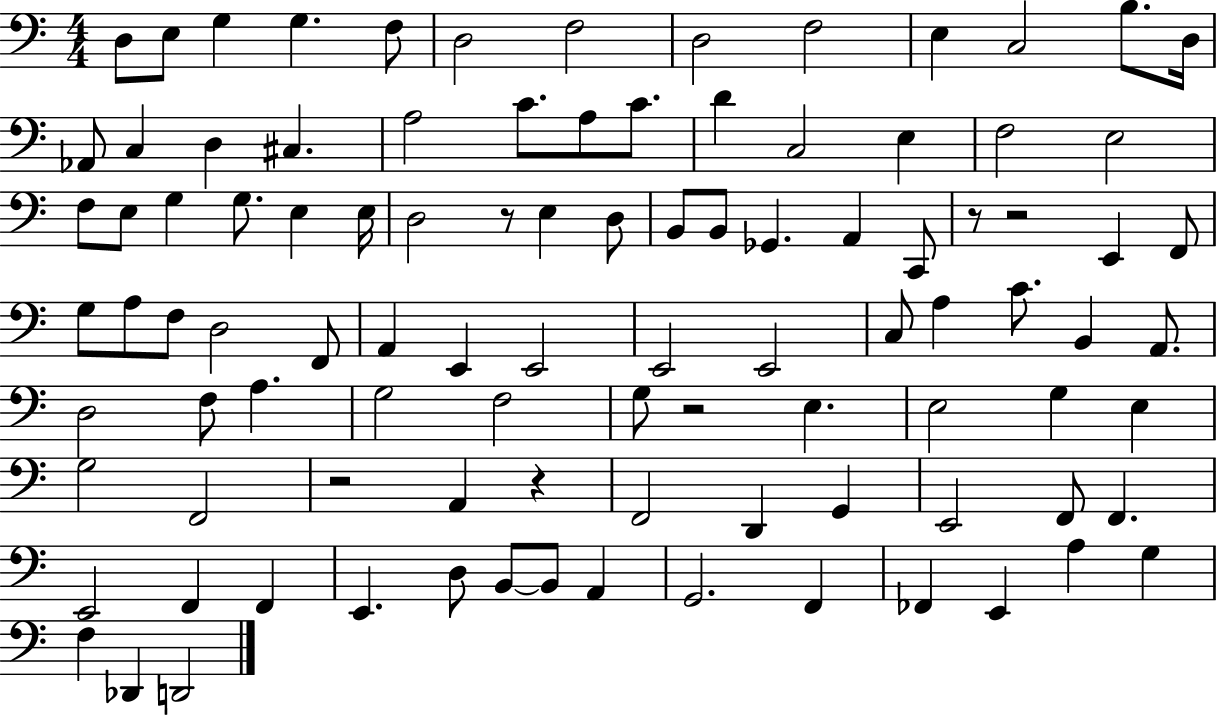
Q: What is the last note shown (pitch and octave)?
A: D2